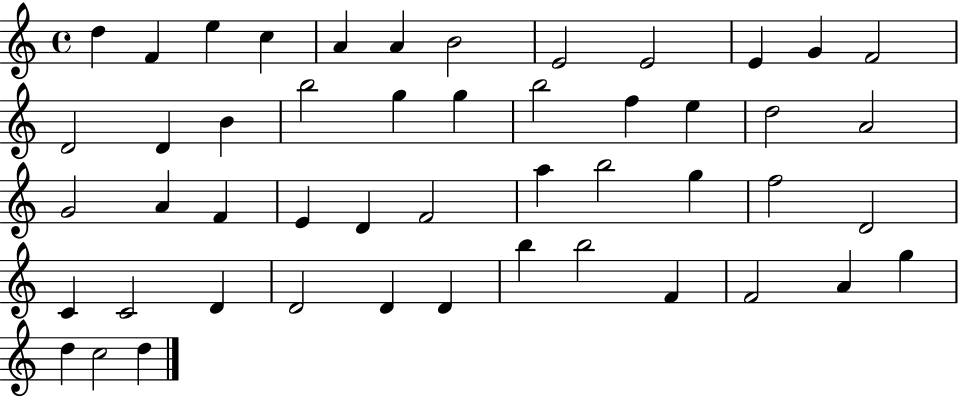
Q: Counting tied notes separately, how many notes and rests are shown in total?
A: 49